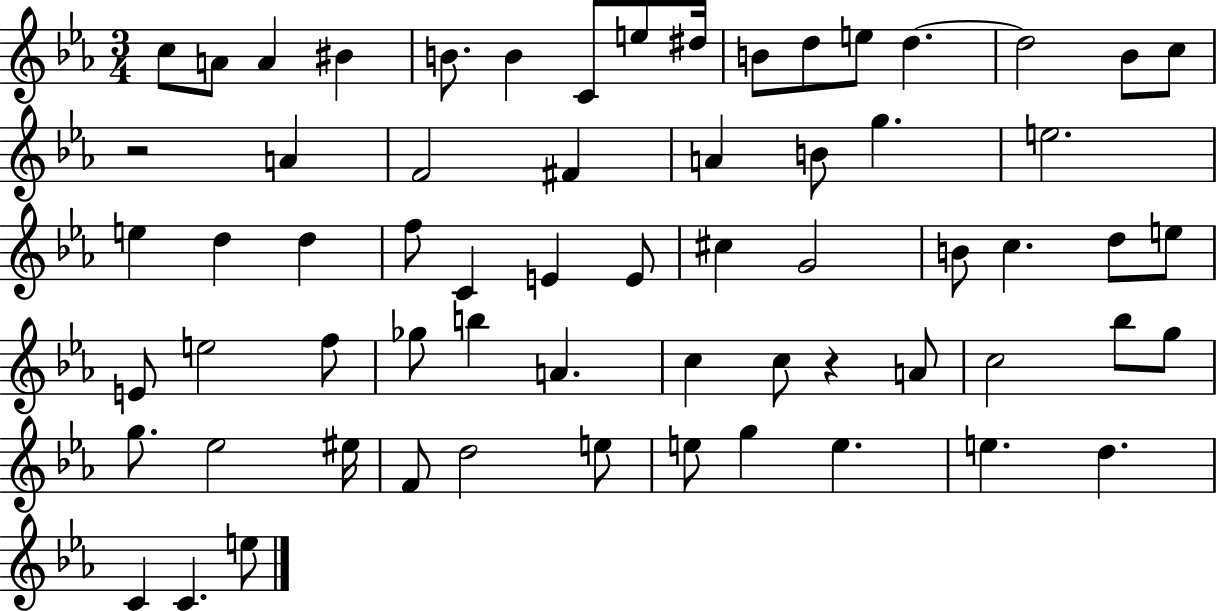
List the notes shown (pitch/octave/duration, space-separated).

C5/e A4/e A4/q B#4/q B4/e. B4/q C4/e E5/e D#5/s B4/e D5/e E5/e D5/q. D5/h Bb4/e C5/e R/h A4/q F4/h F#4/q A4/q B4/e G5/q. E5/h. E5/q D5/q D5/q F5/e C4/q E4/q E4/e C#5/q G4/h B4/e C5/q. D5/e E5/e E4/e E5/h F5/e Gb5/e B5/q A4/q. C5/q C5/e R/q A4/e C5/h Bb5/e G5/e G5/e. Eb5/h E#5/s F4/e D5/h E5/e E5/e G5/q E5/q. E5/q. D5/q. C4/q C4/q. E5/e